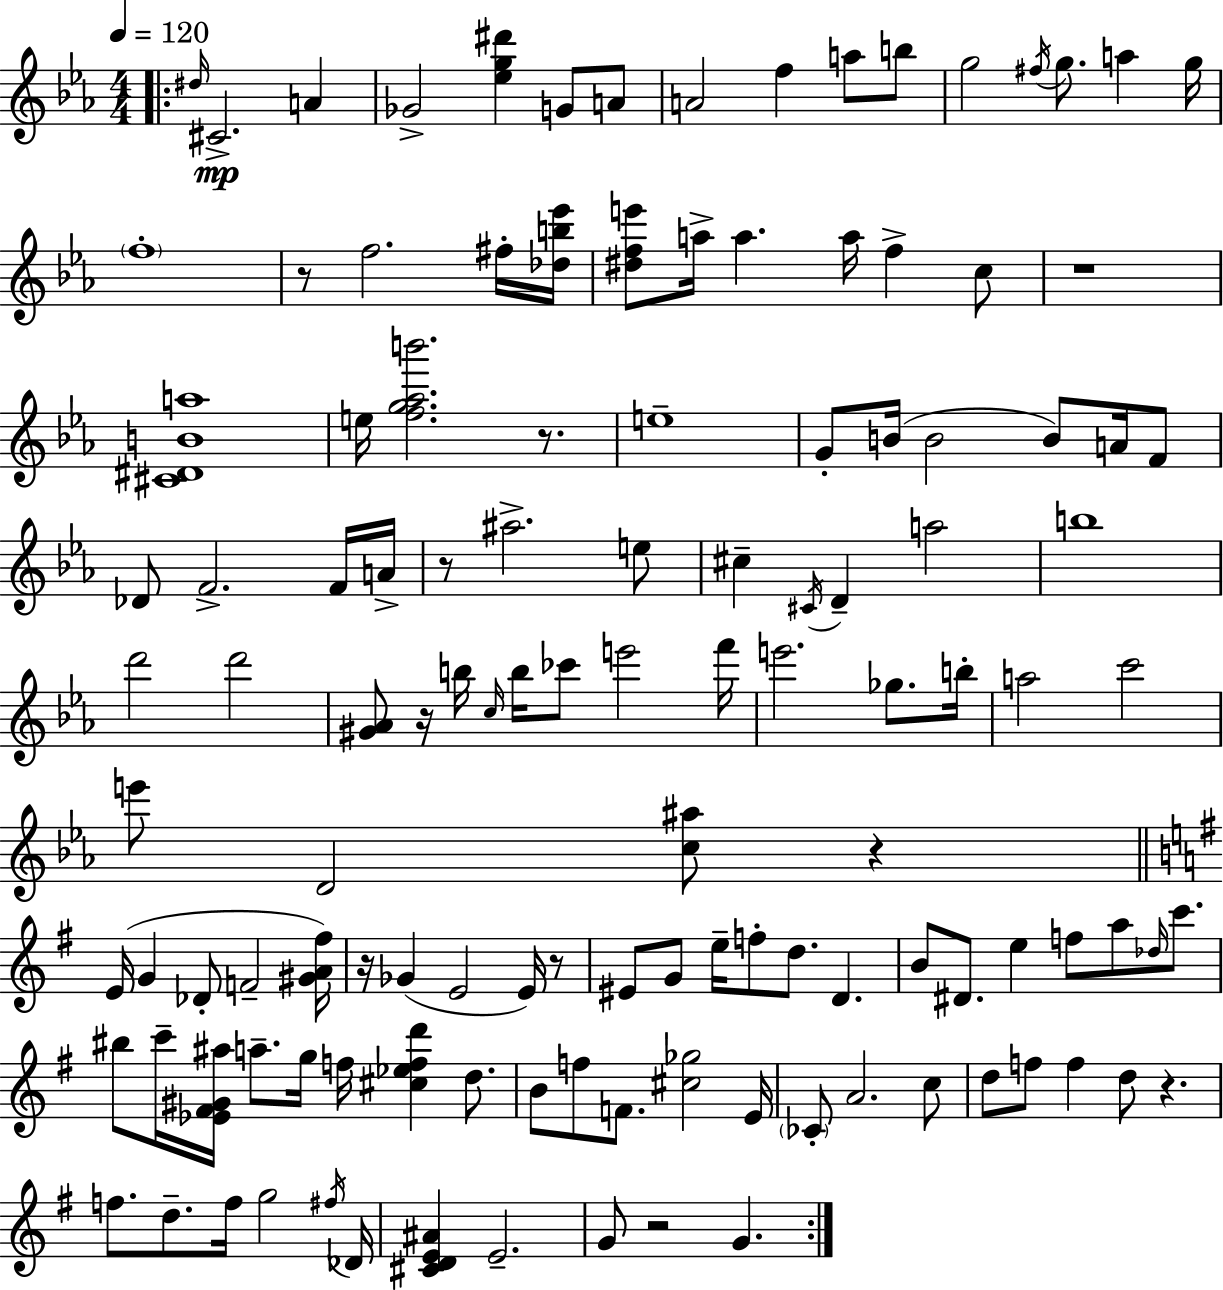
{D#5/s} C#4/h. A4/q Gb4/h [Eb5,G5,D#6]/q G4/e A4/e A4/h F5/q A5/e B5/e G5/h {F#5/s} G5/e. A5/q G5/s F5/w R/e F5/h. F#5/s [Db5,B5,Eb6]/s [D#5,F5,E6]/e A5/s A5/q. A5/s F5/q C5/e R/w [C#4,D#4,B4,A5]/w E5/s [F5,G5,Ab5,B6]/h. R/e. E5/w G4/e B4/s B4/h B4/e A4/s F4/e Db4/e F4/h. F4/s A4/s R/e A#5/h. E5/e C#5/q {C#4/s} D4/q A5/h B5/w D6/h D6/h [G#4,Ab4]/e R/s B5/s {C5/s} B5/s Cb6/e E6/h F6/s E6/h. Gb5/e. B5/s A5/h C6/h E6/e D4/h [C5,A#5]/e R/q E4/s G4/q Db4/e F4/h [G#4,A4,F#5]/s R/s Gb4/q E4/h E4/s R/e E#4/e G4/e E5/s F5/e D5/e. D4/q. B4/e D#4/e. E5/q F5/e A5/e {Db5/s} C6/e. B#5/e C6/s [Eb4,F#4,G#4,A#5]/s A5/e. G5/s F5/s [C#5,Eb5,F5,D6]/q D5/e. B4/e F5/e F4/e. [C#5,Gb5]/h E4/s Cb4/e A4/h. C5/e D5/e F5/e F5/q D5/e R/q. F5/e. D5/e. F5/s G5/h {F#5/s} Db4/s [C#4,D4,E4,A#4]/q E4/h. G4/e R/h G4/q.